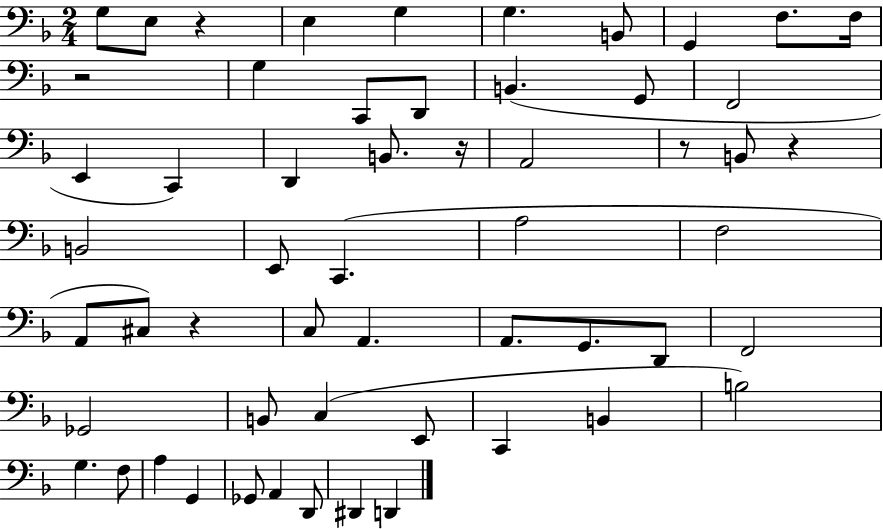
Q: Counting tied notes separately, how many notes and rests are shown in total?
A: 56